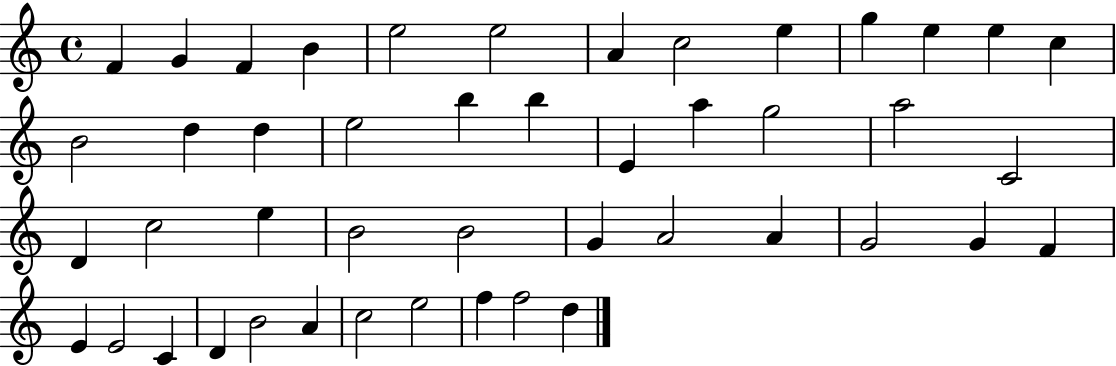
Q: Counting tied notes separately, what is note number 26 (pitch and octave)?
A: C5